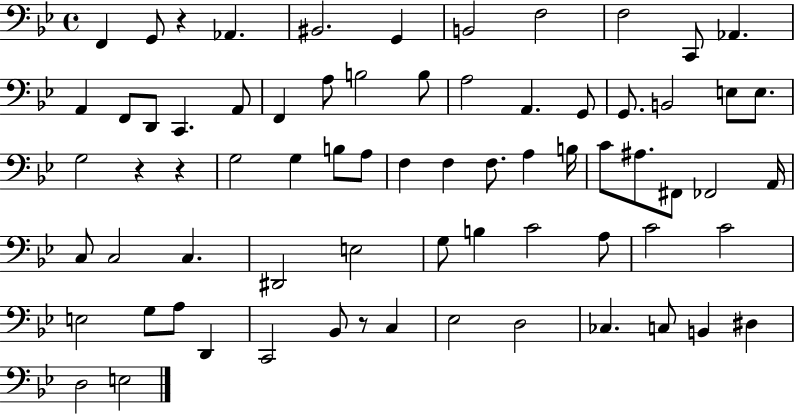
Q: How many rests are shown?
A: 4